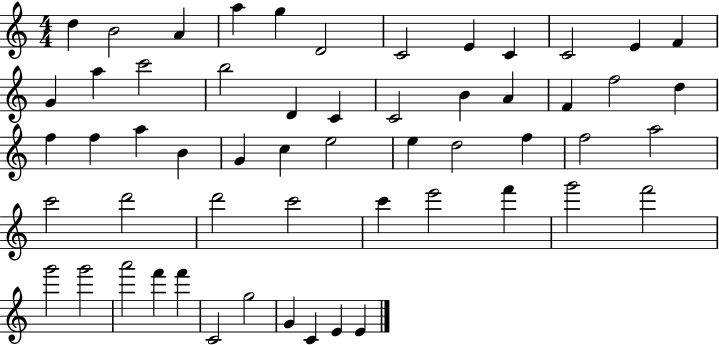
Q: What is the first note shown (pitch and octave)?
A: D5